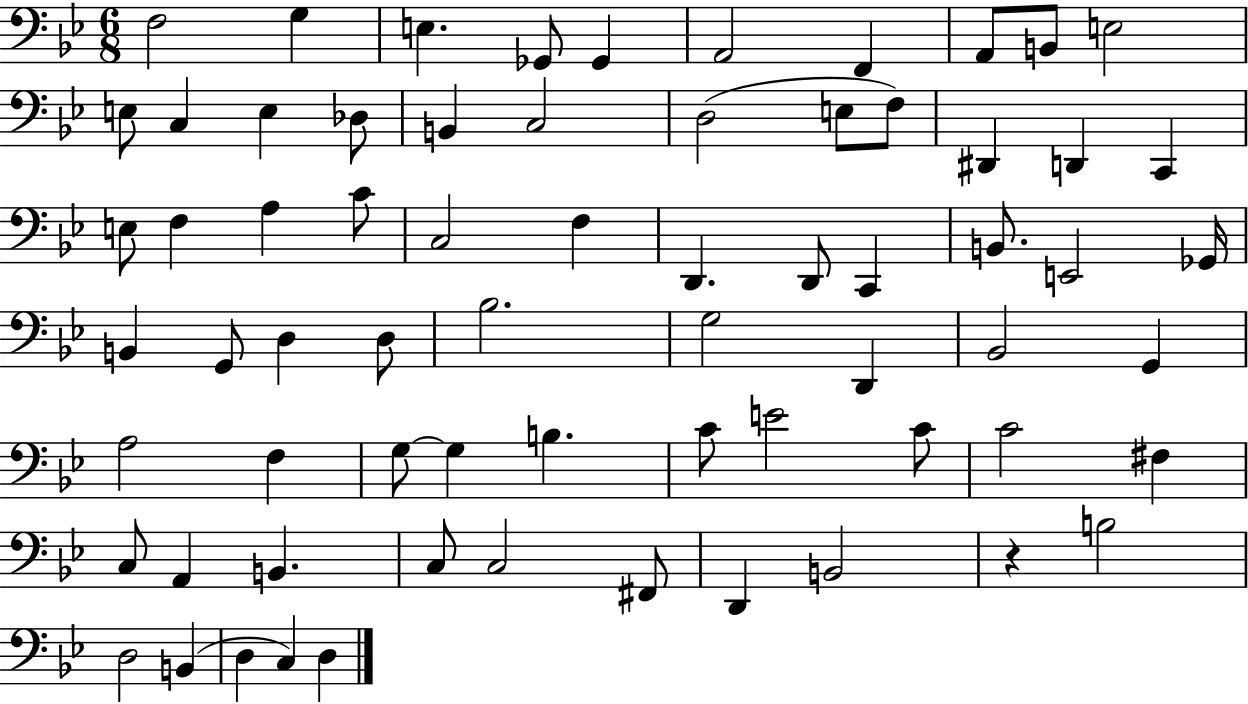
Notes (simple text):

F3/h G3/q E3/q. Gb2/e Gb2/q A2/h F2/q A2/e B2/e E3/h E3/e C3/q E3/q Db3/e B2/q C3/h D3/h E3/e F3/e D#2/q D2/q C2/q E3/e F3/q A3/q C4/e C3/h F3/q D2/q. D2/e C2/q B2/e. E2/h Gb2/s B2/q G2/e D3/q D3/e Bb3/h. G3/h D2/q Bb2/h G2/q A3/h F3/q G3/e G3/q B3/q. C4/e E4/h C4/e C4/h F#3/q C3/e A2/q B2/q. C3/e C3/h F#2/e D2/q B2/h R/q B3/h D3/h B2/q D3/q C3/q D3/q